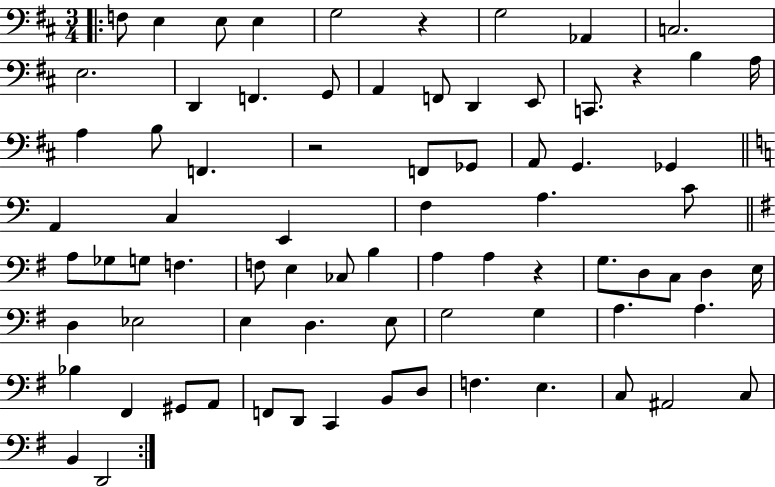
F3/e E3/q E3/e E3/q G3/h R/q G3/h Ab2/q C3/h. E3/h. D2/q F2/q. G2/e A2/q F2/e D2/q E2/e C2/e. R/q B3/q A3/s A3/q B3/e F2/q. R/h F2/e Gb2/e A2/e G2/q. Gb2/q A2/q C3/q E2/q F3/q A3/q. C4/e A3/e Gb3/e G3/e F3/q. F3/e E3/q Cb3/e B3/q A3/q A3/q R/q G3/e. D3/e C3/e D3/q E3/s D3/q Eb3/h E3/q D3/q. E3/e G3/h G3/q A3/q. A3/q. Bb3/q F#2/q G#2/e A2/e F2/e D2/e C2/q B2/e D3/e F3/q. E3/q. C3/e A#2/h C3/e B2/q D2/h